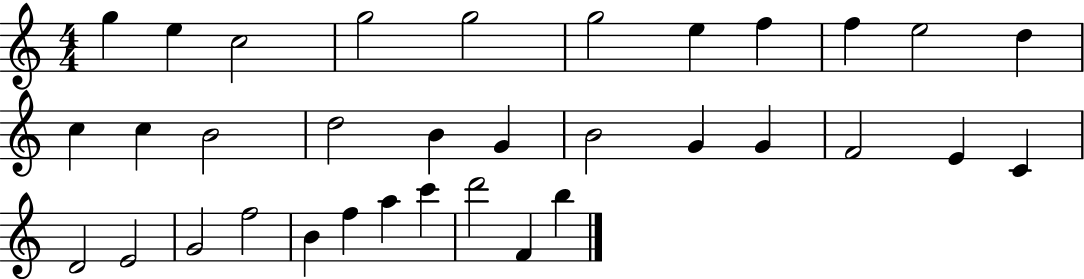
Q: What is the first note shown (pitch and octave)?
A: G5